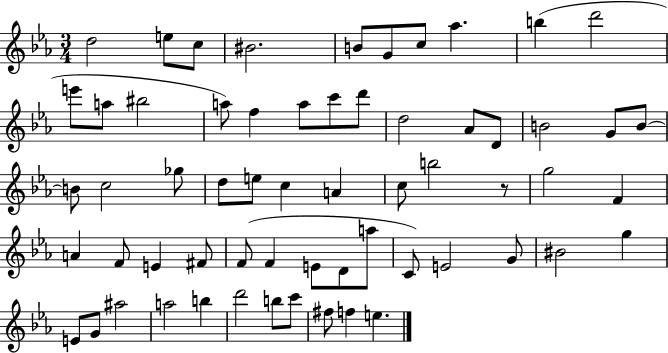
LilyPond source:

{
  \clef treble
  \numericTimeSignature
  \time 3/4
  \key ees \major
  d''2 e''8 c''8 | bis'2. | b'8 g'8 c''8 aes''4. | b''4( d'''2 | \break e'''8 a''8 bis''2 | a''8) f''4 a''8 c'''8 d'''8 | d''2 aes'8 d'8 | b'2 g'8 b'8~ | \break b'8 c''2 ges''8 | d''8 e''8 c''4 a'4 | c''8 b''2 r8 | g''2 f'4 | \break a'4 f'8 e'4 fis'8 | f'8( f'4 e'8 d'8 a''8 | c'8) e'2 g'8 | bis'2 g''4 | \break e'8 g'8 ais''2 | a''2 b''4 | d'''2 b''8 c'''8 | fis''8 f''4 e''4. | \break \bar "|."
}